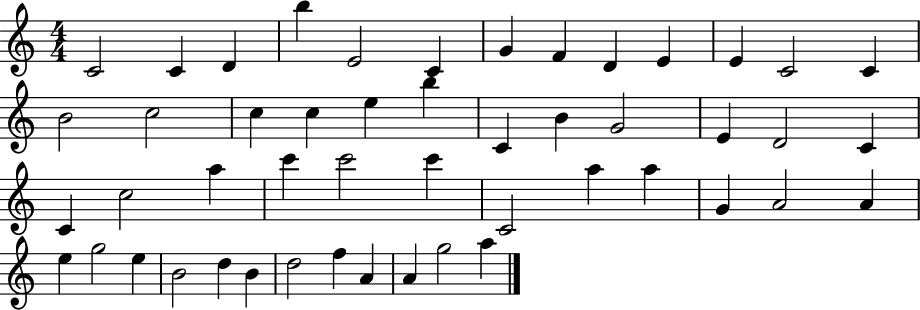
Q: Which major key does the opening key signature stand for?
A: C major